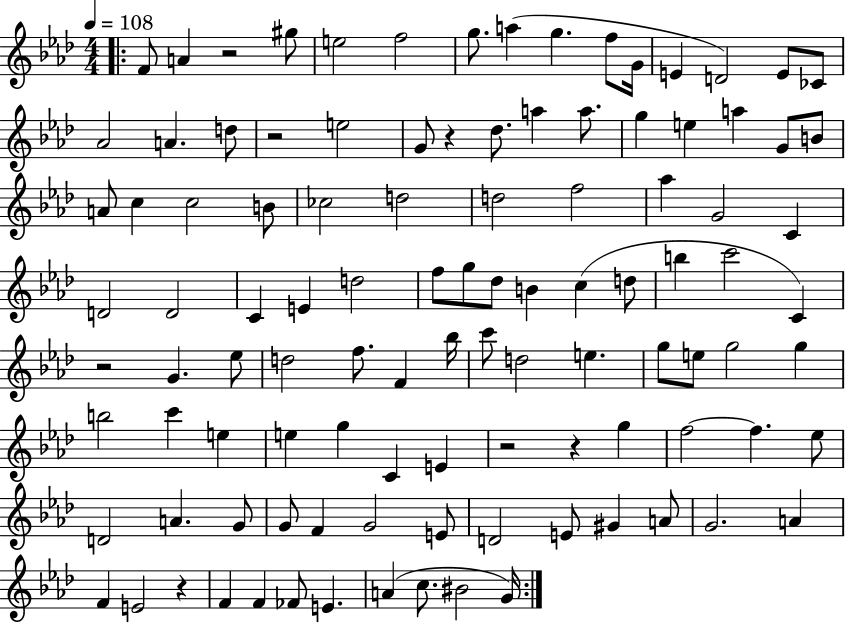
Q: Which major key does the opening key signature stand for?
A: Ab major